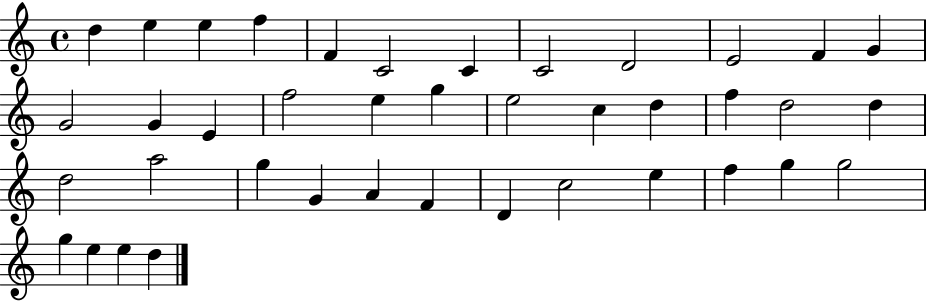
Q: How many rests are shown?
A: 0